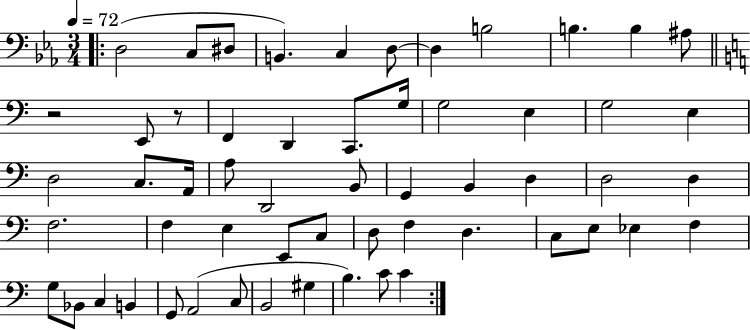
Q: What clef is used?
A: bass